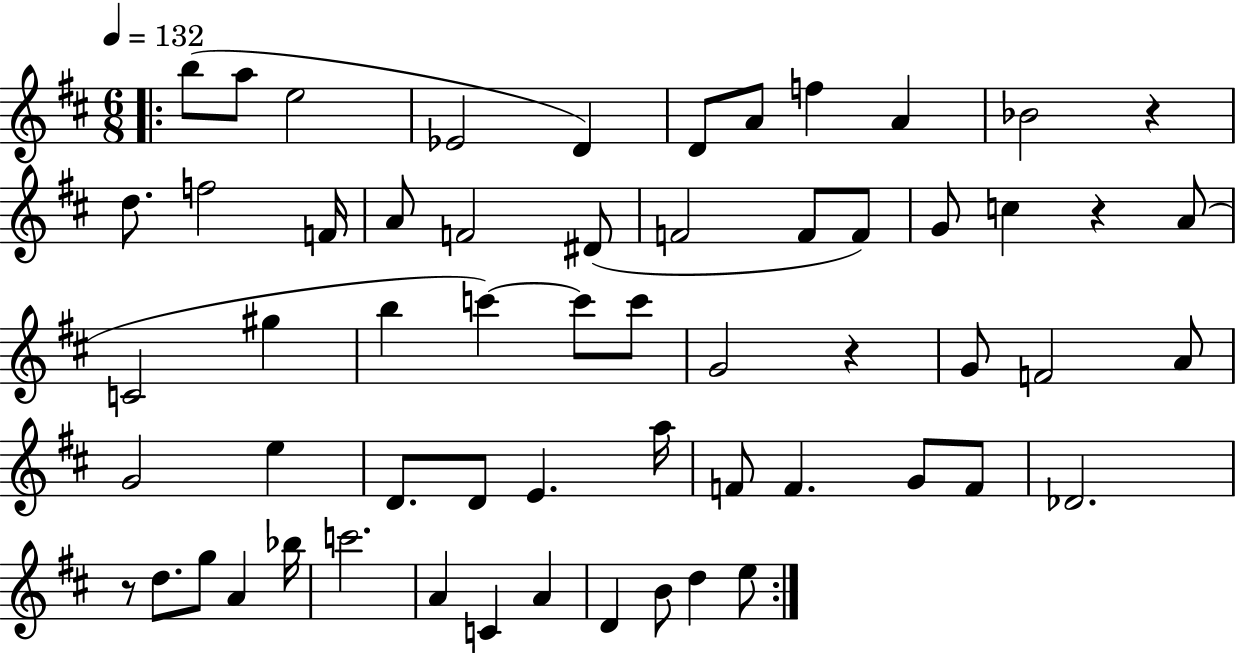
X:1
T:
M:6/8
L:1/8
Q:1/4=132
K:D
|: (b a e4 | _E4 D2) | D A =f2 A2 | _B4 z2 |
d3/2 =f4 =F/2 | A =F4 (^D | =F4 =F =F) | G =c2 z2 (A |
=C4 ^g2 | b2 =c'2-) =c' =c' | G4 z2 | G =F4 A |
G4 e2 | D3/2 D E3 a/2 | =F =F3 G =F | _D6 |
z d3/2 g A2 _b/2 | =c'6 | A2 =C2 A2 | D2 B d2 e :|